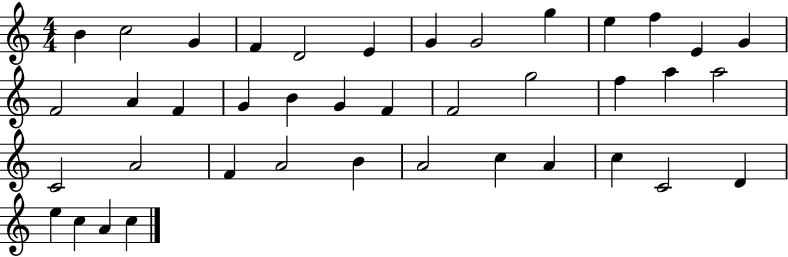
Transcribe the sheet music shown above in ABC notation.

X:1
T:
M:4/4
L:1/8
K:C
B2 c4 G2 | F2 D4 E2 | G2 G4 g2 | e2 f2 E2 G2 |
F4 A2 F2 | G2 B2 G2 F2 | F4 g4 | f2 a2 a4 |
C4 A4 | F2 A4 B2 | A4 c2 A2 | c2 C4 D2 |
e2 c2 A2 c2 |]